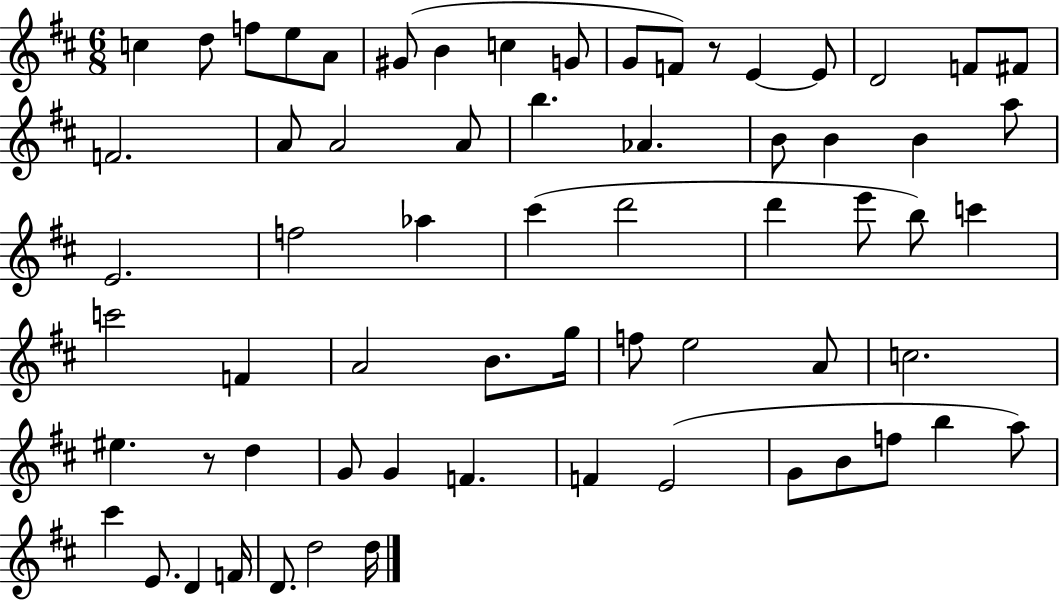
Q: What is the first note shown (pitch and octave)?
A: C5